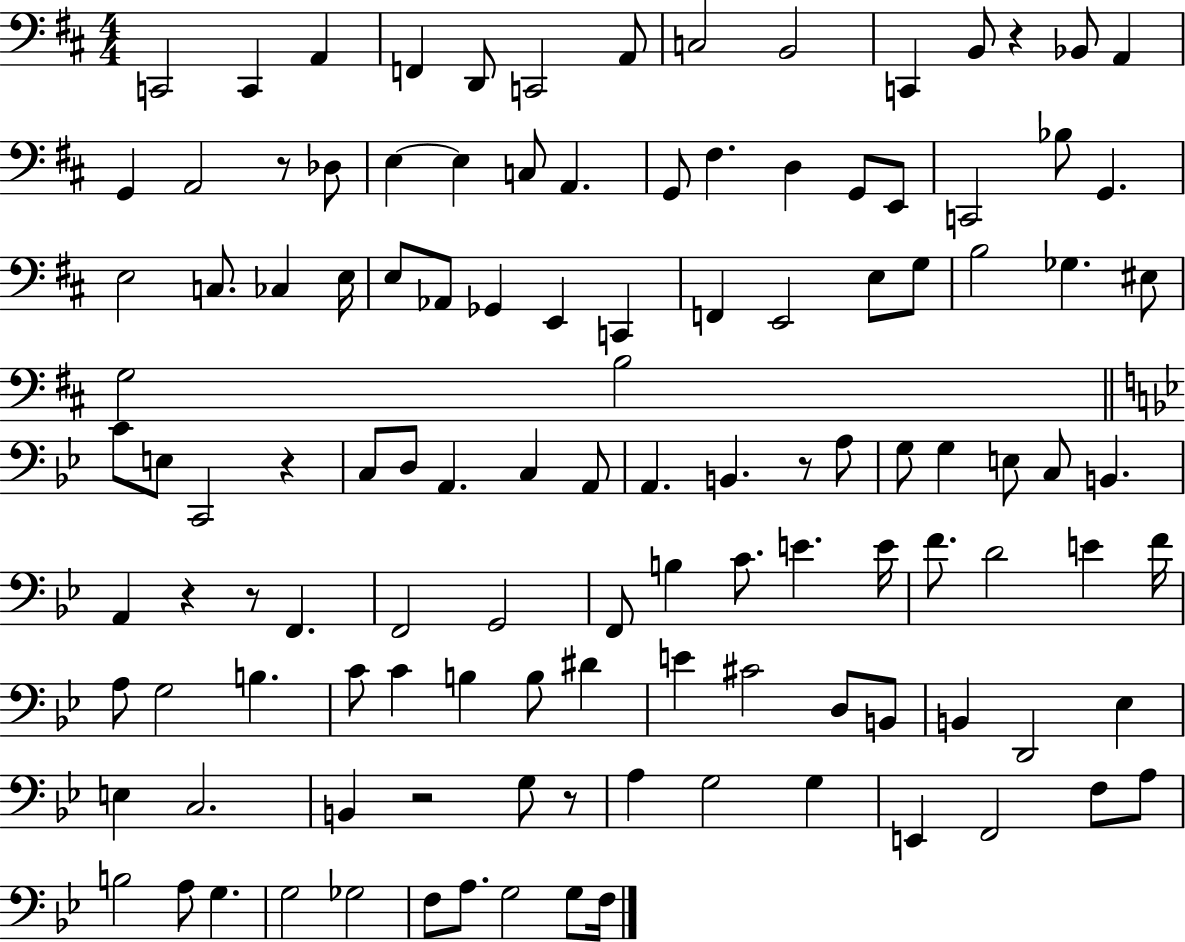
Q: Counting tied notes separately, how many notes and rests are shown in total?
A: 119